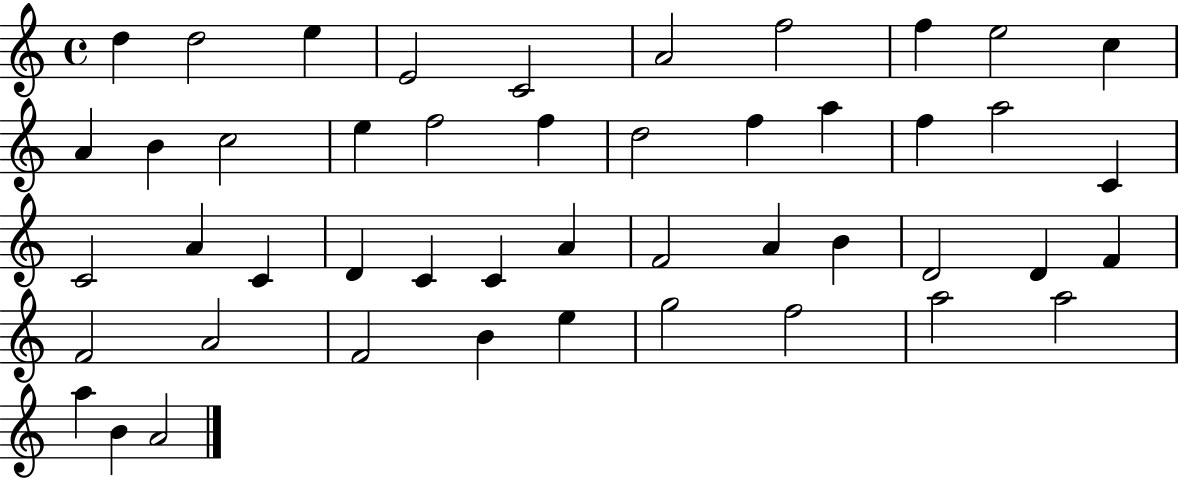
D5/q D5/h E5/q E4/h C4/h A4/h F5/h F5/q E5/h C5/q A4/q B4/q C5/h E5/q F5/h F5/q D5/h F5/q A5/q F5/q A5/h C4/q C4/h A4/q C4/q D4/q C4/q C4/q A4/q F4/h A4/q B4/q D4/h D4/q F4/q F4/h A4/h F4/h B4/q E5/q G5/h F5/h A5/h A5/h A5/q B4/q A4/h